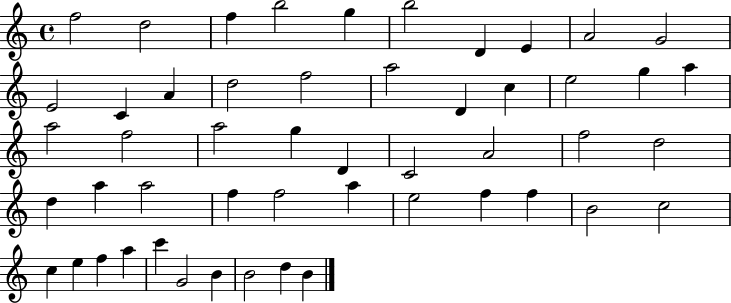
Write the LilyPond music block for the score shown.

{
  \clef treble
  \time 4/4
  \defaultTimeSignature
  \key c \major
  f''2 d''2 | f''4 b''2 g''4 | b''2 d'4 e'4 | a'2 g'2 | \break e'2 c'4 a'4 | d''2 f''2 | a''2 d'4 c''4 | e''2 g''4 a''4 | \break a''2 f''2 | a''2 g''4 d'4 | c'2 a'2 | f''2 d''2 | \break d''4 a''4 a''2 | f''4 f''2 a''4 | e''2 f''4 f''4 | b'2 c''2 | \break c''4 e''4 f''4 a''4 | c'''4 g'2 b'4 | b'2 d''4 b'4 | \bar "|."
}